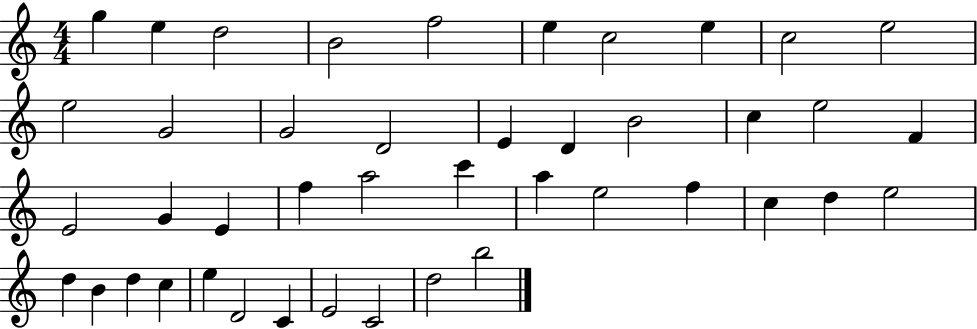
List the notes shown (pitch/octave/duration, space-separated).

G5/q E5/q D5/h B4/h F5/h E5/q C5/h E5/q C5/h E5/h E5/h G4/h G4/h D4/h E4/q D4/q B4/h C5/q E5/h F4/q E4/h G4/q E4/q F5/q A5/h C6/q A5/q E5/h F5/q C5/q D5/q E5/h D5/q B4/q D5/q C5/q E5/q D4/h C4/q E4/h C4/h D5/h B5/h